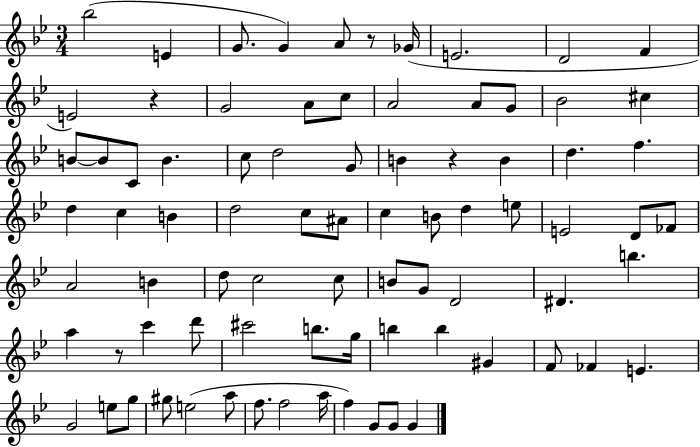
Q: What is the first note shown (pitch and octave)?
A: Bb5